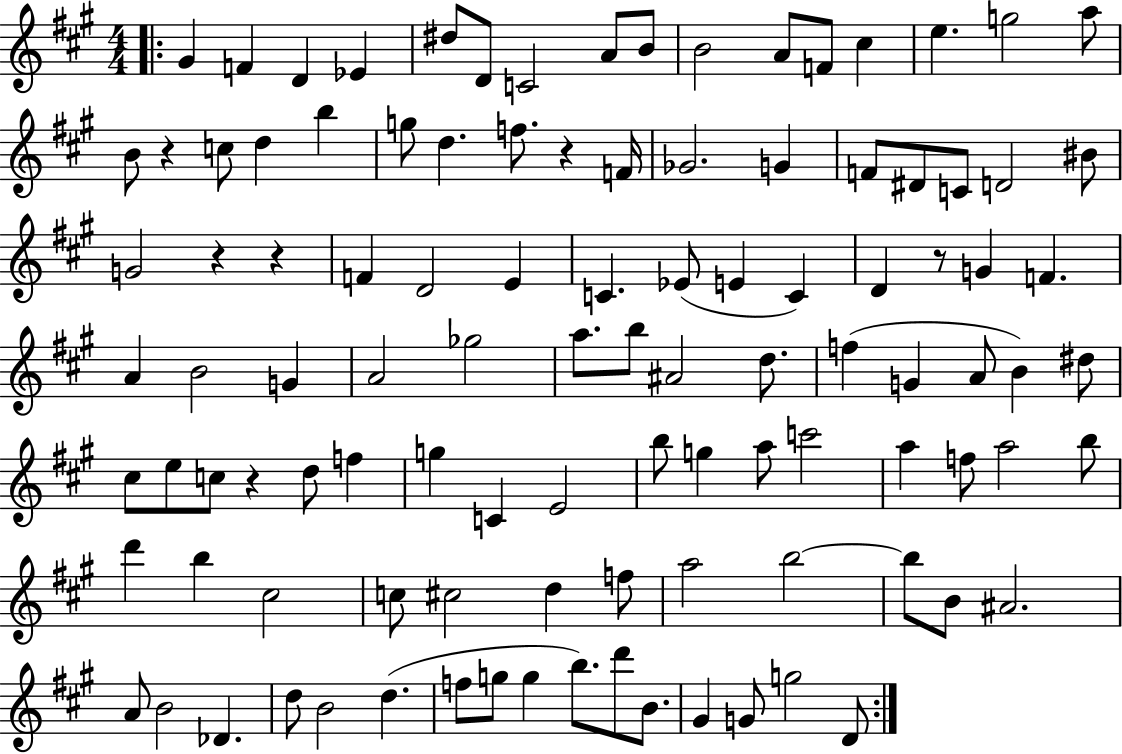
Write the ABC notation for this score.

X:1
T:
M:4/4
L:1/8
K:A
|: G2 =F2 D2 _E2 | ^d =D =C4 A B | B4 A =F c2 | e3 =g4 a |
B z2 =c d2 b2 | =g d3 =f3/2 z2 =F/2 | _G6 =G2 | =F ^D =C =D4 ^B |
=G4 z2 z2 | =F2 D4 E2 | =C3 (_E =E2 =C2) | D2 z =G2 =F3 |
A2 B4 =G2 | A4 _g4 | a3/2 b ^A4 d3/2 | (=f2 =G2 A B2) ^d |
c e =c z2 d =f2 | =g2 =C2 E4 | b =g2 a =c'4 | a2 =f a4 b |
d'2 b2 c4 | =c ^c4 d2 =f | a4 b4- | b B ^A6 |
A B4 _D3 | d B4 (d3 | =f =g =g2 b3/2) d' B3/2 | G2 =G =g4 D :|